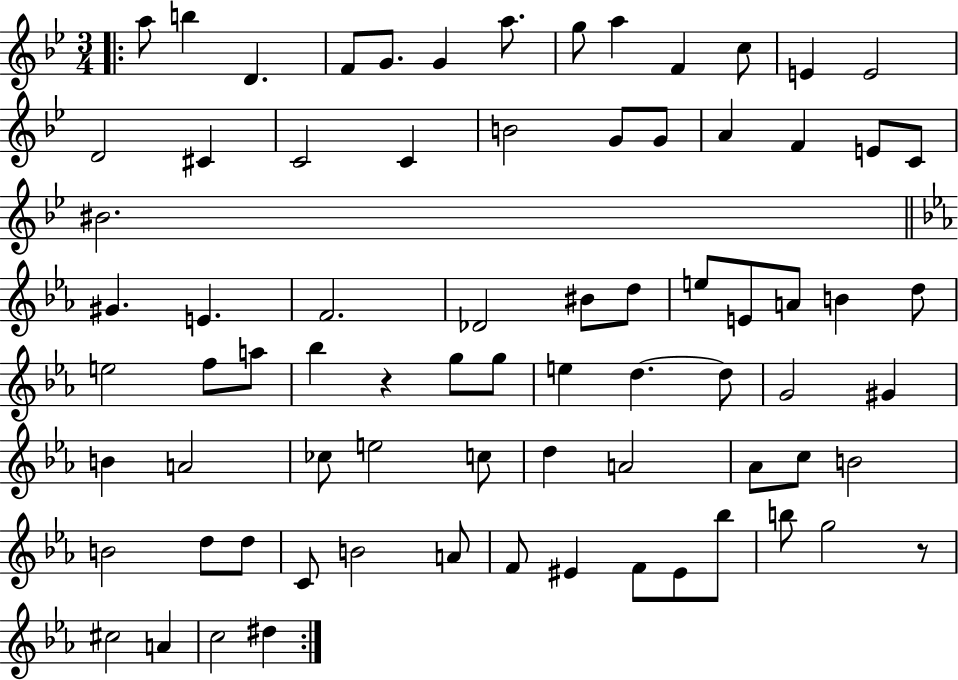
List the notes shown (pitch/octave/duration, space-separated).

A5/e B5/q D4/q. F4/e G4/e. G4/q A5/e. G5/e A5/q F4/q C5/e E4/q E4/h D4/h C#4/q C4/h C4/q B4/h G4/e G4/e A4/q F4/q E4/e C4/e B#4/h. G#4/q. E4/q. F4/h. Db4/h B#4/e D5/e E5/e E4/e A4/e B4/q D5/e E5/h F5/e A5/e Bb5/q R/q G5/e G5/e E5/q D5/q. D5/e G4/h G#4/q B4/q A4/h Cb5/e E5/h C5/e D5/q A4/h Ab4/e C5/e B4/h B4/h D5/e D5/e C4/e B4/h A4/e F4/e E#4/q F4/e E#4/e Bb5/e B5/e G5/h R/e C#5/h A4/q C5/h D#5/q